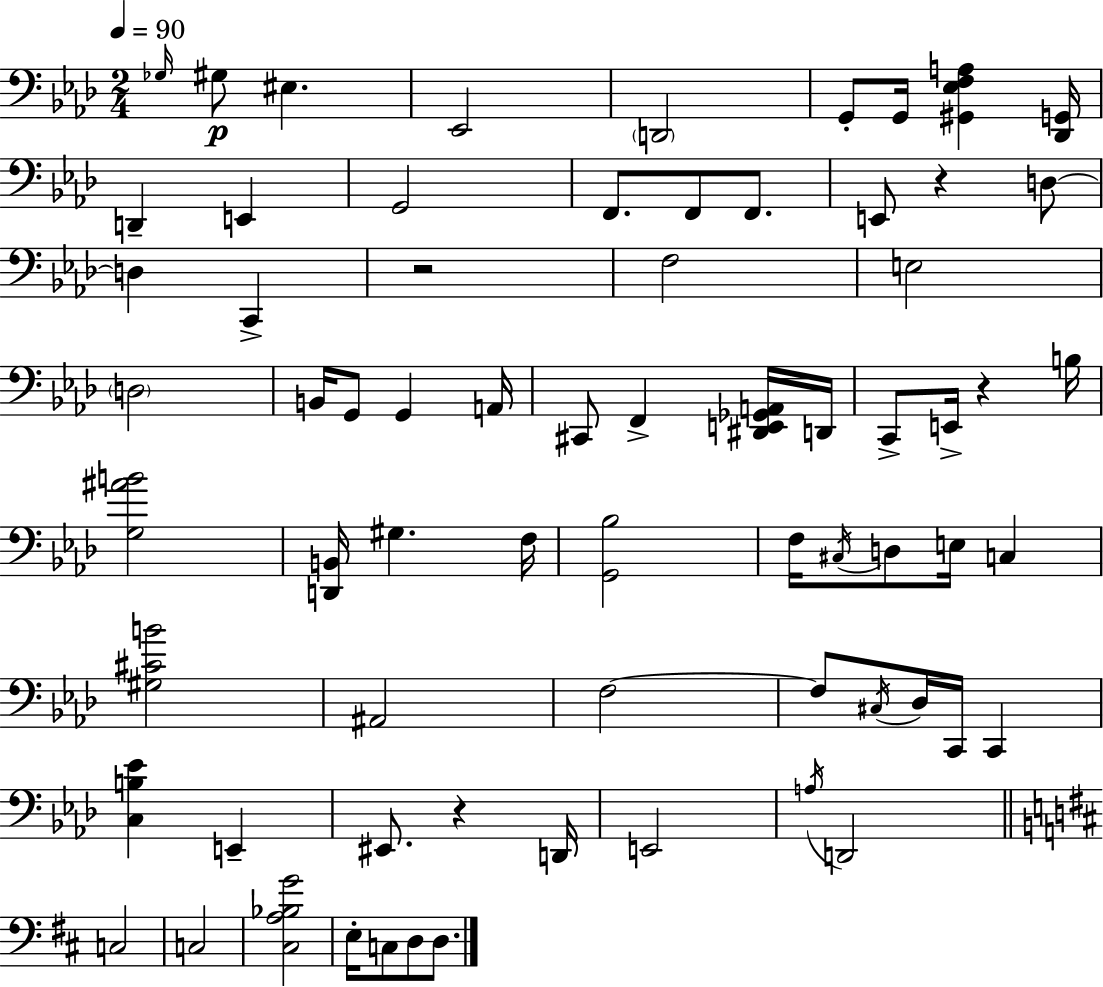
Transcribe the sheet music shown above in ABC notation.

X:1
T:
M:2/4
L:1/8
Q:1/4=90
K:Fm clef=bass
{_G,/2} !p!^G, ^E,3 | E,,4 | =D,,4 | .G,, G,,/2 [^G,,E,F,=A,]2 [D,,=G,,]/2 |
!tenuto!=D,,2 =E,,2 | G,,4 | F,,3/2 F,, F,,3/2 | =E,, z2 =D,- |
=D,2 !accent!C,,2 | z4 | F,4 | =E,4 |
=D,4 | =B,,/2 G,, G,,2 =A,,/2 | ^C,, !accent!F,,2 [^D,,=E,,_G,,=A,,]/2 =D,,/2 | !accent!C,, !accent!=E,,/2 z2 =B,/2 |
[G,^A=B]4 | [=D,,=B,,]/2 ^G,3 F,/2 | [G,,B,]4 | F,/2 {/^C,/2} =D, =E,/2 =C,2 |
[^G,^C=B]4 | ^A,,4 | F,4- | F, {/^C,/2} D,/2 =C,,/2 =C,,2 |
[C,=B,E]2 !tenuto!=E,,2 | ^E,,3/2 z2 =D,,/2 | =E,,4 | {/=A,/2} =D,,4 ||
K:Bm clef=bass
=C,4 | =C,4 | [C,A,_B,G]4 | .E,/2 =C, D, D,3/2 |]